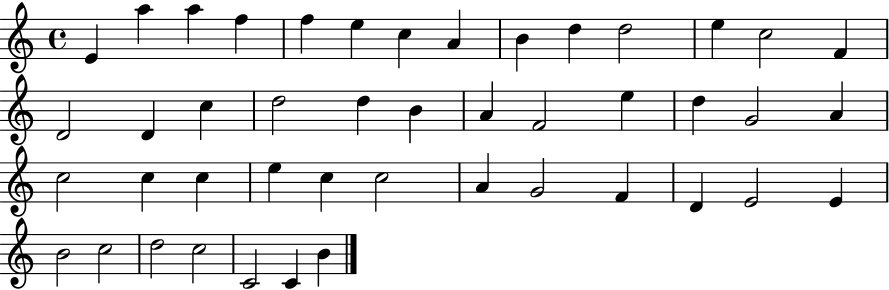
E4/q A5/q A5/q F5/q F5/q E5/q C5/q A4/q B4/q D5/q D5/h E5/q C5/h F4/q D4/h D4/q C5/q D5/h D5/q B4/q A4/q F4/h E5/q D5/q G4/h A4/q C5/h C5/q C5/q E5/q C5/q C5/h A4/q G4/h F4/q D4/q E4/h E4/q B4/h C5/h D5/h C5/h C4/h C4/q B4/q